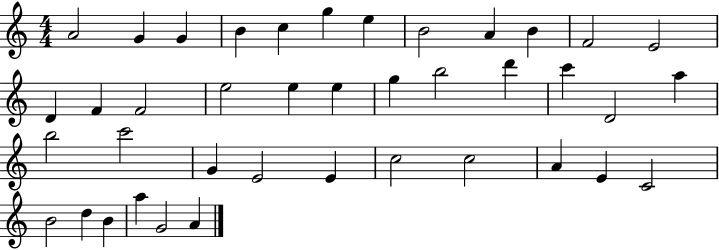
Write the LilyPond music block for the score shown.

{
  \clef treble
  \numericTimeSignature
  \time 4/4
  \key c \major
  a'2 g'4 g'4 | b'4 c''4 g''4 e''4 | b'2 a'4 b'4 | f'2 e'2 | \break d'4 f'4 f'2 | e''2 e''4 e''4 | g''4 b''2 d'''4 | c'''4 d'2 a''4 | \break b''2 c'''2 | g'4 e'2 e'4 | c''2 c''2 | a'4 e'4 c'2 | \break b'2 d''4 b'4 | a''4 g'2 a'4 | \bar "|."
}